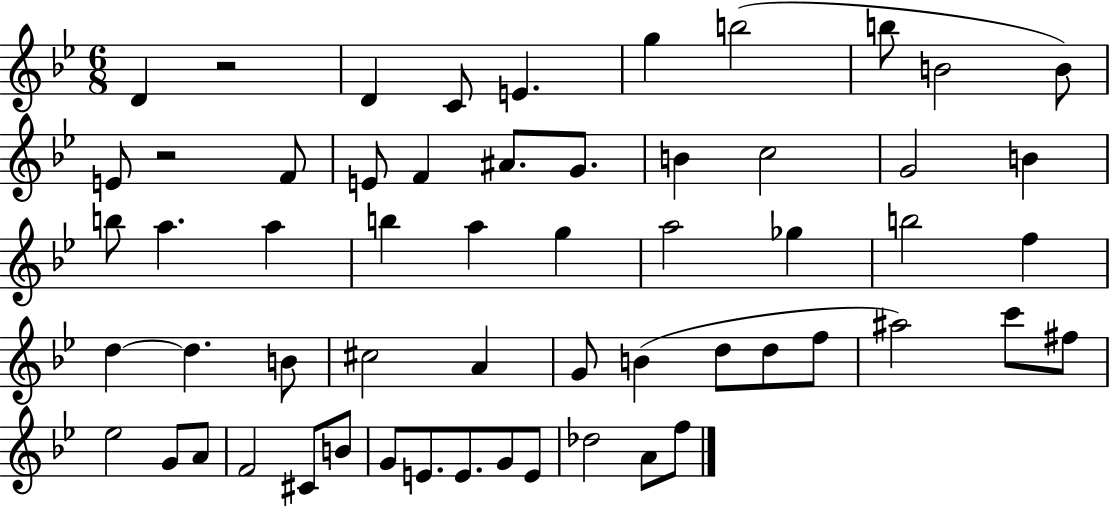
{
  \clef treble
  \numericTimeSignature
  \time 6/8
  \key bes \major
  d'4 r2 | d'4 c'8 e'4. | g''4 b''2( | b''8 b'2 b'8) | \break e'8 r2 f'8 | e'8 f'4 ais'8. g'8. | b'4 c''2 | g'2 b'4 | \break b''8 a''4. a''4 | b''4 a''4 g''4 | a''2 ges''4 | b''2 f''4 | \break d''4~ d''4. b'8 | cis''2 a'4 | g'8 b'4( d''8 d''8 f''8 | ais''2) c'''8 fis''8 | \break ees''2 g'8 a'8 | f'2 cis'8 b'8 | g'8 e'8. e'8. g'8 e'8 | des''2 a'8 f''8 | \break \bar "|."
}